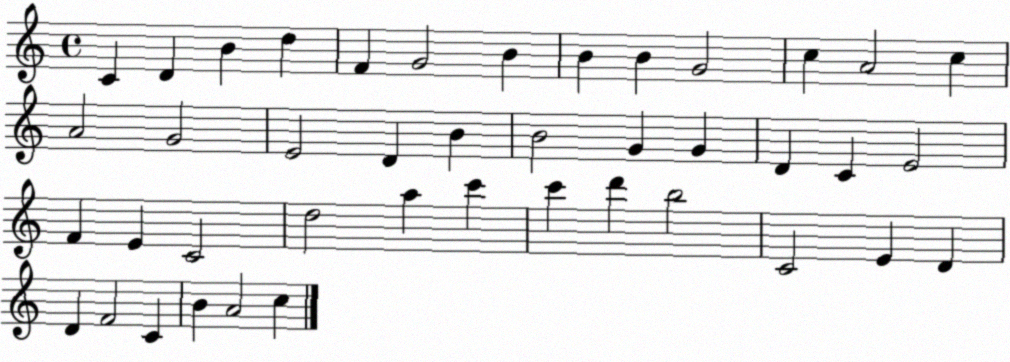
X:1
T:
M:C
L:1/8
K:C
C2 D2 B2 d2 | F2 G4 B2 | B2 B2 G4 | c2 A4 c2 |
A4 G4 | E4 D2 B2 | B4 G2 G2 | D2 C2 E4 |
F2 E2 C4 | d4 a2 c'2 | c'2 d'2 b4 | C4 E2 D2 |
D2 F4 C2 | B2 A4 c2 |]